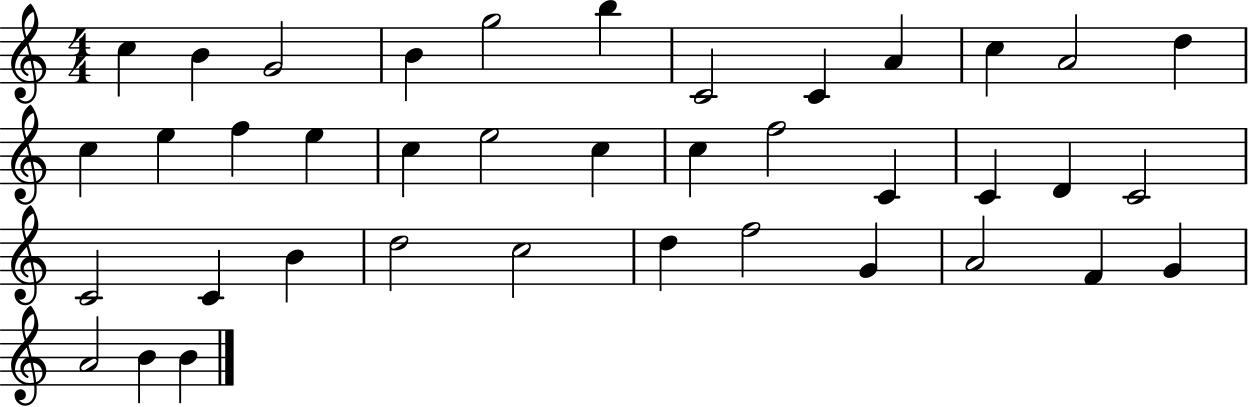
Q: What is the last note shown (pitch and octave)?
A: B4